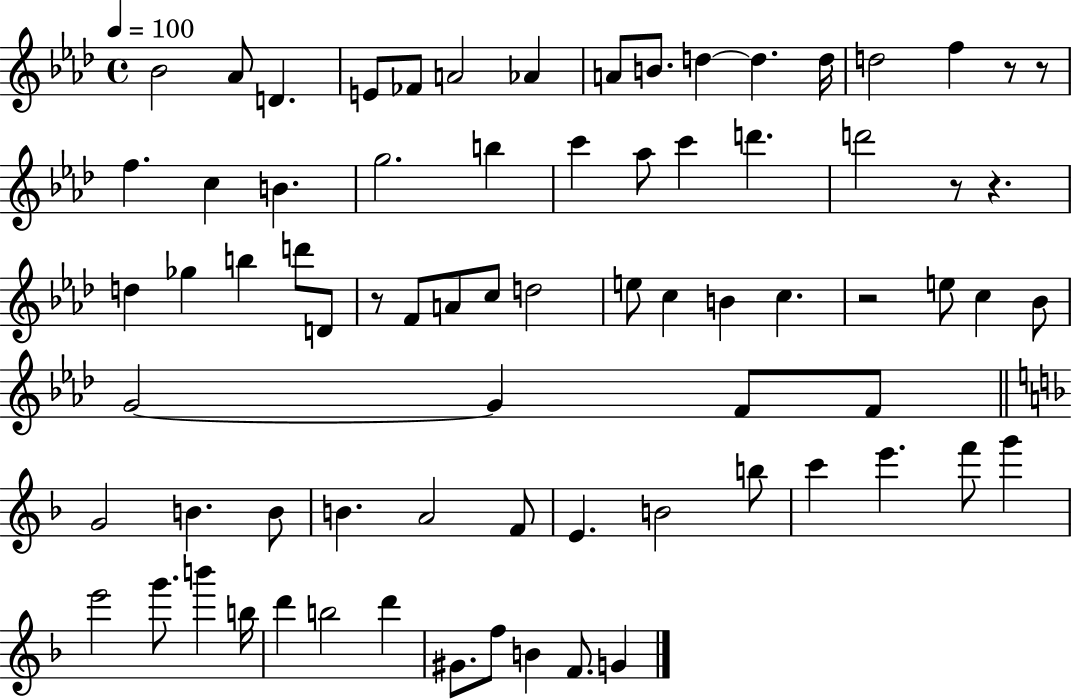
Bb4/h Ab4/e D4/q. E4/e Fb4/e A4/h Ab4/q A4/e B4/e. D5/q D5/q. D5/s D5/h F5/q R/e R/e F5/q. C5/q B4/q. G5/h. B5/q C6/q Ab5/e C6/q D6/q. D6/h R/e R/q. D5/q Gb5/q B5/q D6/e D4/e R/e F4/e A4/e C5/e D5/h E5/e C5/q B4/q C5/q. R/h E5/e C5/q Bb4/e G4/h G4/q F4/e F4/e G4/h B4/q. B4/e B4/q. A4/h F4/e E4/q. B4/h B5/e C6/q E6/q. F6/e G6/q E6/h G6/e. B6/q B5/s D6/q B5/h D6/q G#4/e. F5/e B4/q F4/e. G4/q